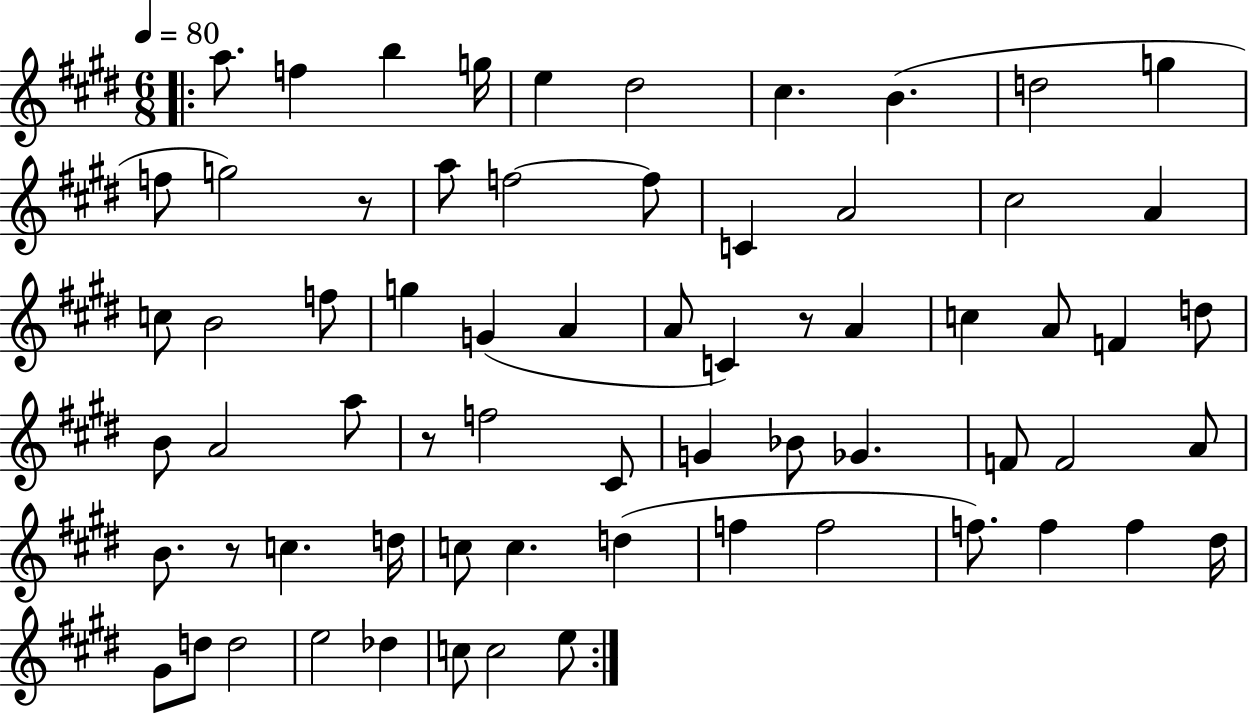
A5/e. F5/q B5/q G5/s E5/q D#5/h C#5/q. B4/q. D5/h G5/q F5/e G5/h R/e A5/e F5/h F5/e C4/q A4/h C#5/h A4/q C5/e B4/h F5/e G5/q G4/q A4/q A4/e C4/q R/e A4/q C5/q A4/e F4/q D5/e B4/e A4/h A5/e R/e F5/h C#4/e G4/q Bb4/e Gb4/q. F4/e F4/h A4/e B4/e. R/e C5/q. D5/s C5/e C5/q. D5/q F5/q F5/h F5/e. F5/q F5/q D#5/s G#4/e D5/e D5/h E5/h Db5/q C5/e C5/h E5/e